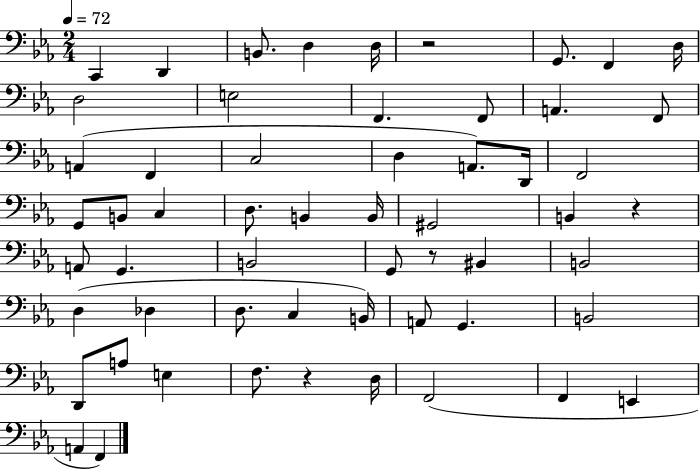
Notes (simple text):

C2/q D2/q B2/e. D3/q D3/s R/h G2/e. F2/q D3/s D3/h E3/h F2/q. F2/e A2/q. F2/e A2/q F2/q C3/h D3/q A2/e. D2/s F2/h G2/e B2/e C3/q D3/e. B2/q B2/s G#2/h B2/q R/q A2/e G2/q. B2/h G2/e R/e B#2/q B2/h D3/q Db3/q D3/e. C3/q B2/s A2/e G2/q. B2/h D2/e A3/e E3/q F3/e. R/q D3/s F2/h F2/q E2/q A2/q F2/q